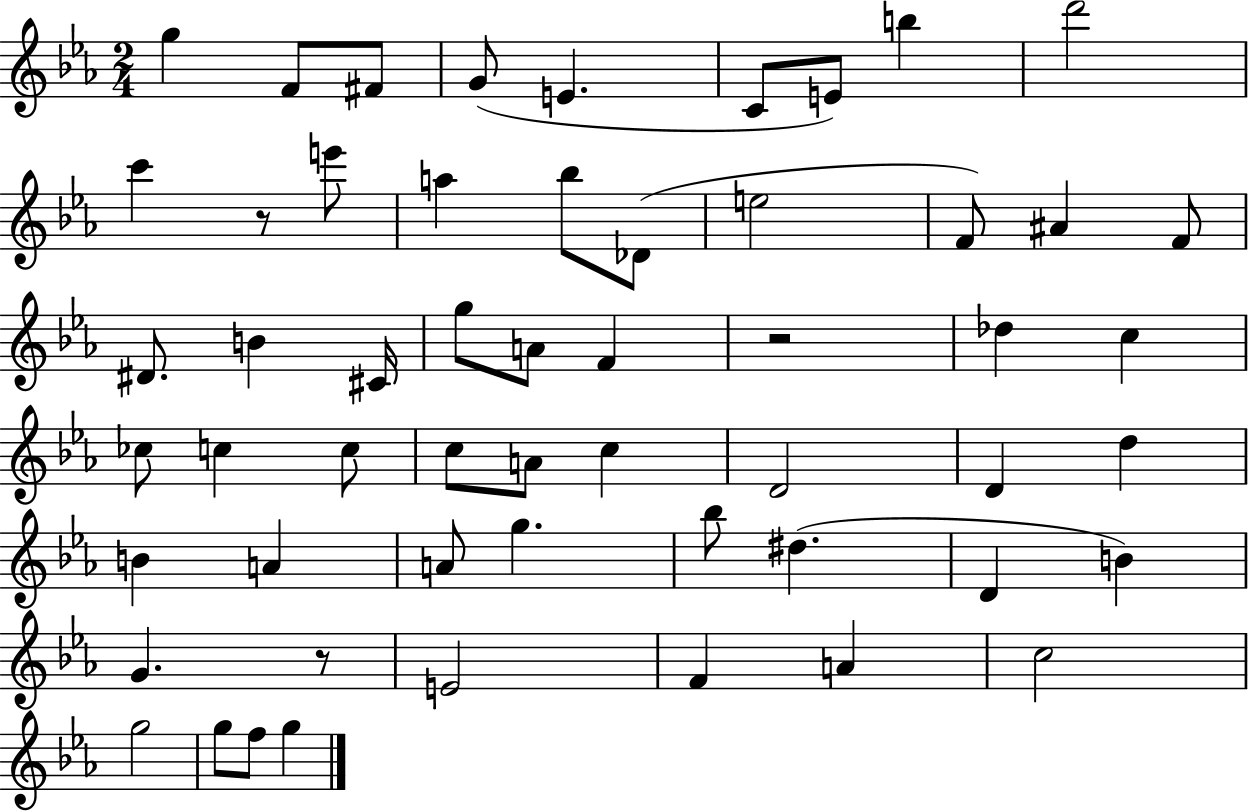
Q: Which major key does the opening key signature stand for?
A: Eb major